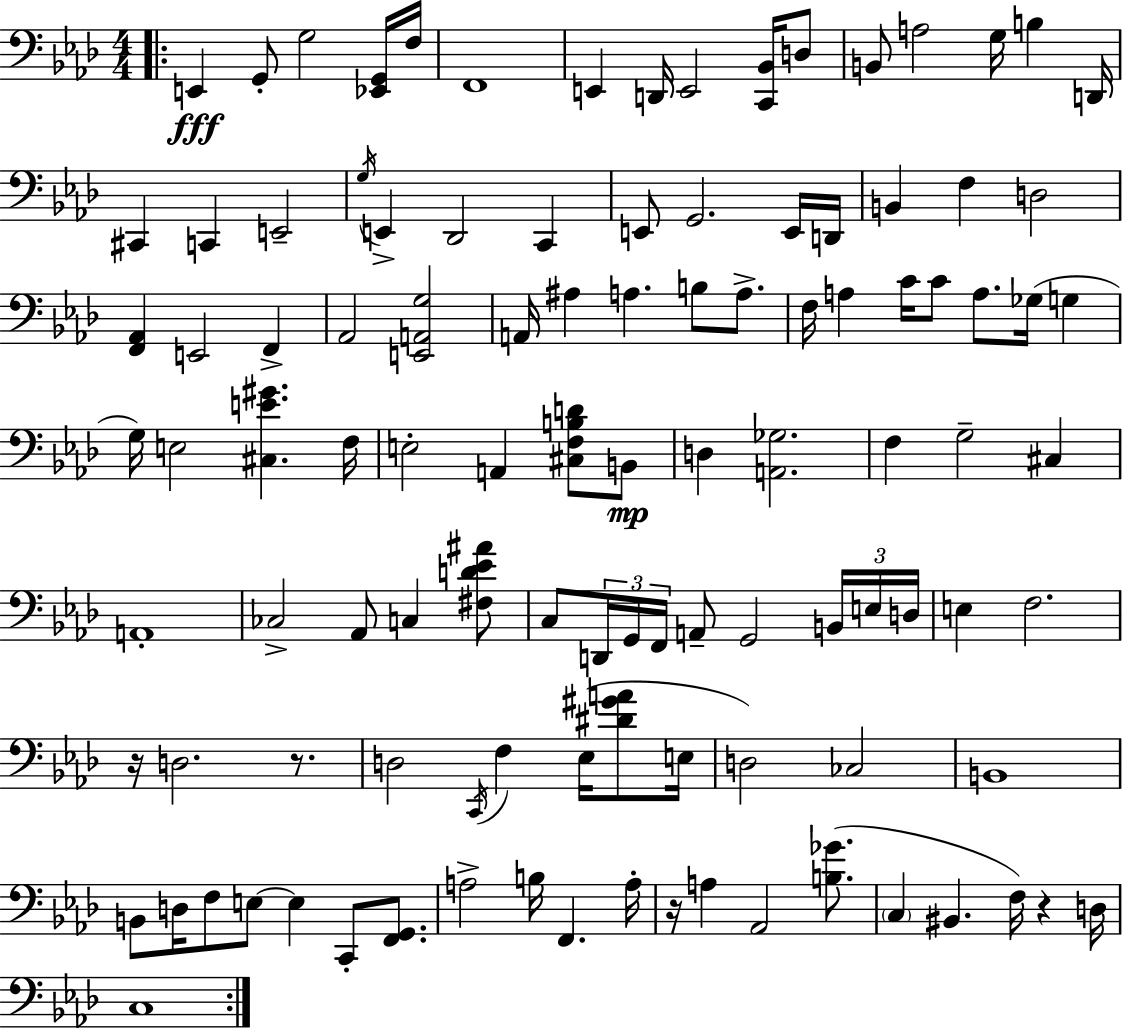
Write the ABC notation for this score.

X:1
T:
M:4/4
L:1/8
K:Ab clef=bass
|: !fff!=E,,2 .G,, G,4 [_E,,G,,]/2 F,/2 | F,,8 | =E,,2 =D,,/2 =E,,4 [C,,B,,]/2 =D, | =B,, =A,4 G,/2 =B,2 =D,,/2 |
^C,,2 =C,,2 !tenuto!=E,,4 | {/G,/2} !accent!=E,,2 D,,4 C,,2 | =E,, G,,6 =E,,/2 =D,,/2 | =B,,2 F,2 =D,4 |
[F,,A,,]2 =E,,4 !accent!F,,2 | A,,4 [=E,,=A,,G,]4 | =A,,/2 ^A,2 =A,3 =B, !accent!=A,3/2 | F,/2 =A,2 C/2 C =A,3/2 (_G,/2 =G,2 |
G,/2) =E,4 [^C,=E^G]3 F,/2 | .=E,4 =A,,2 [^C,F,=B,=D] !mp!=B,, | =D,2 [=A,,_G,]6 | F,2 !tenuto!G,4 ^C,2 |
.=A,,8 | !accent!_C,4 A,, =C,2 [^F,=DE^A] | C, (3=D,,/2 G,,/2 F,,/2 !tenuto!=A,, G,,4 (3=B,,/2 =E,/2 =D,/2 | =E,2 F,6 |
z/2 =D,6 z3/2 | =D,4 {/C,,/2} F,2 (E,/2 [^D^G=A] =E,/2 | =D,4) _C,4 | =B,,8 |
=B,, =D,/2 F, =E,- =E,2 .C,, [F,,G,,]3/2 | !accent!=A,4 =B,/2 F,,3 .=A,/2 | z/2 =A,2 _A,,4 ([=B,_G]3/2 | C,2 ^B,,3 F,/2) z2 =D,/2 |
C,8 :|